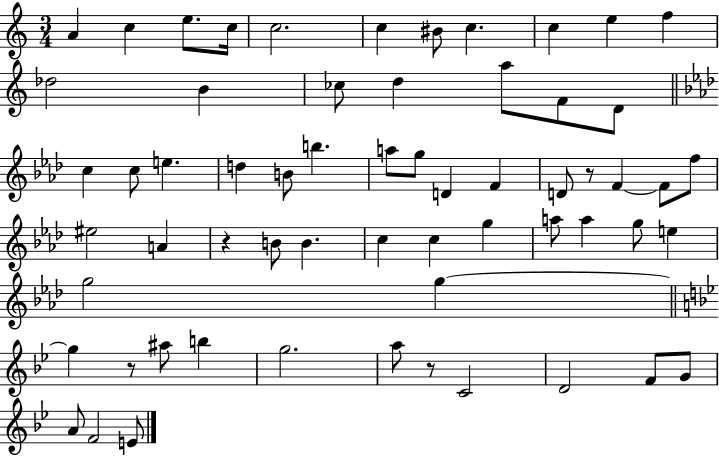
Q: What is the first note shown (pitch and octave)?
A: A4